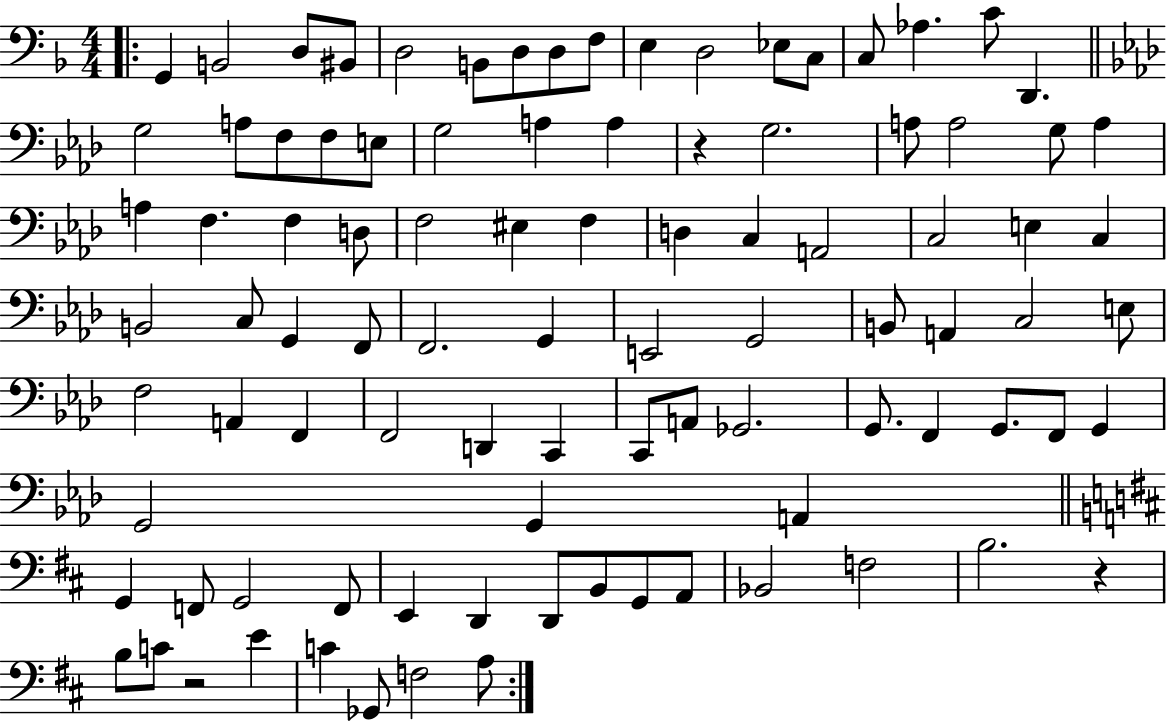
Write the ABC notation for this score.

X:1
T:
M:4/4
L:1/8
K:F clef=bass
|: G,,2 =B,,4 D, ^B,, | D,4 =B,, D, D, F, | E,2 D,4 _E, C, | C, _A,3 C D,,3 ||
K:Ab clef=bass
G,4 =A, F, F, =E, | G,4 =A,2 =A,2 | z2 G,6 | =A, =A,4 G, =A,2 |
=A,2 F,3 F,2 =D, | F,4 ^E,2 F,2 | =D,2 C,2 =A,,4 | C,4 =E,2 C,2 |
=B,,4 C, G,,2 F,, | F,,6 G,,2 | =E,,4 G,,4 | =B,, =A,,2 C,4 =E, |
F,4 =A,,2 F,,2 | F,,4 =D,,2 C,,2 | C,, =A,, _G,,6 | G,,3/2 F,,2 G,,3/2 F,, G,,2 |
G,,4 G,,2 =A,,2 ||
K:Bm clef=bass
G,,2 =F,, G,,4 =F,, | E,,2 D,,2 D,, B,, G,, A,, | _B,,4 =F,4 | B,6 z2 |
B, =C z4 E2 | =C2 _G,, =F,4 A, :|